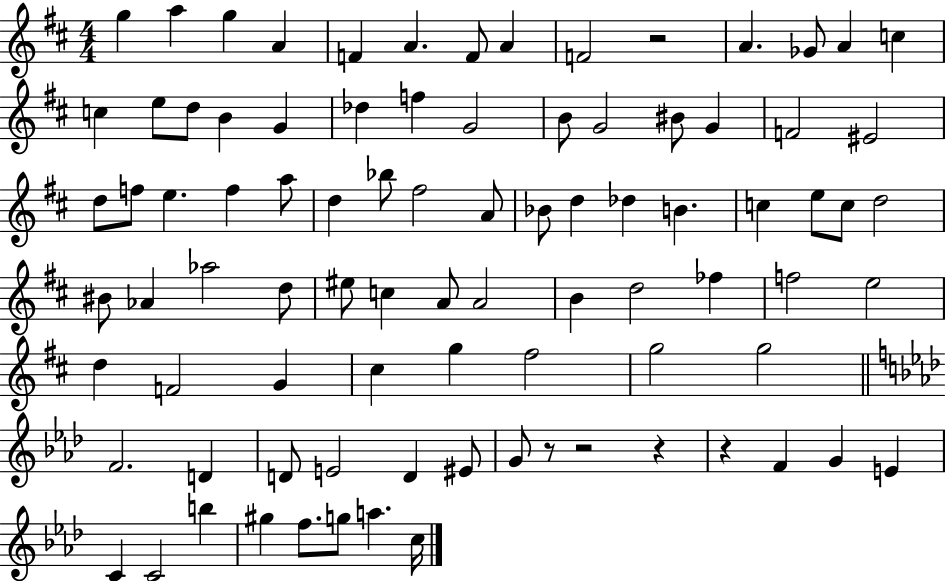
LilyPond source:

{
  \clef treble
  \numericTimeSignature
  \time 4/4
  \key d \major
  g''4 a''4 g''4 a'4 | f'4 a'4. f'8 a'4 | f'2 r2 | a'4. ges'8 a'4 c''4 | \break c''4 e''8 d''8 b'4 g'4 | des''4 f''4 g'2 | b'8 g'2 bis'8 g'4 | f'2 eis'2 | \break d''8 f''8 e''4. f''4 a''8 | d''4 bes''8 fis''2 a'8 | bes'8 d''4 des''4 b'4. | c''4 e''8 c''8 d''2 | \break bis'8 aes'4 aes''2 d''8 | eis''8 c''4 a'8 a'2 | b'4 d''2 fes''4 | f''2 e''2 | \break d''4 f'2 g'4 | cis''4 g''4 fis''2 | g''2 g''2 | \bar "||" \break \key aes \major f'2. d'4 | d'8 e'2 d'4 eis'8 | g'8 r8 r2 r4 | r4 f'4 g'4 e'4 | \break c'4 c'2 b''4 | gis''4 f''8. g''8 a''4. c''16 | \bar "|."
}